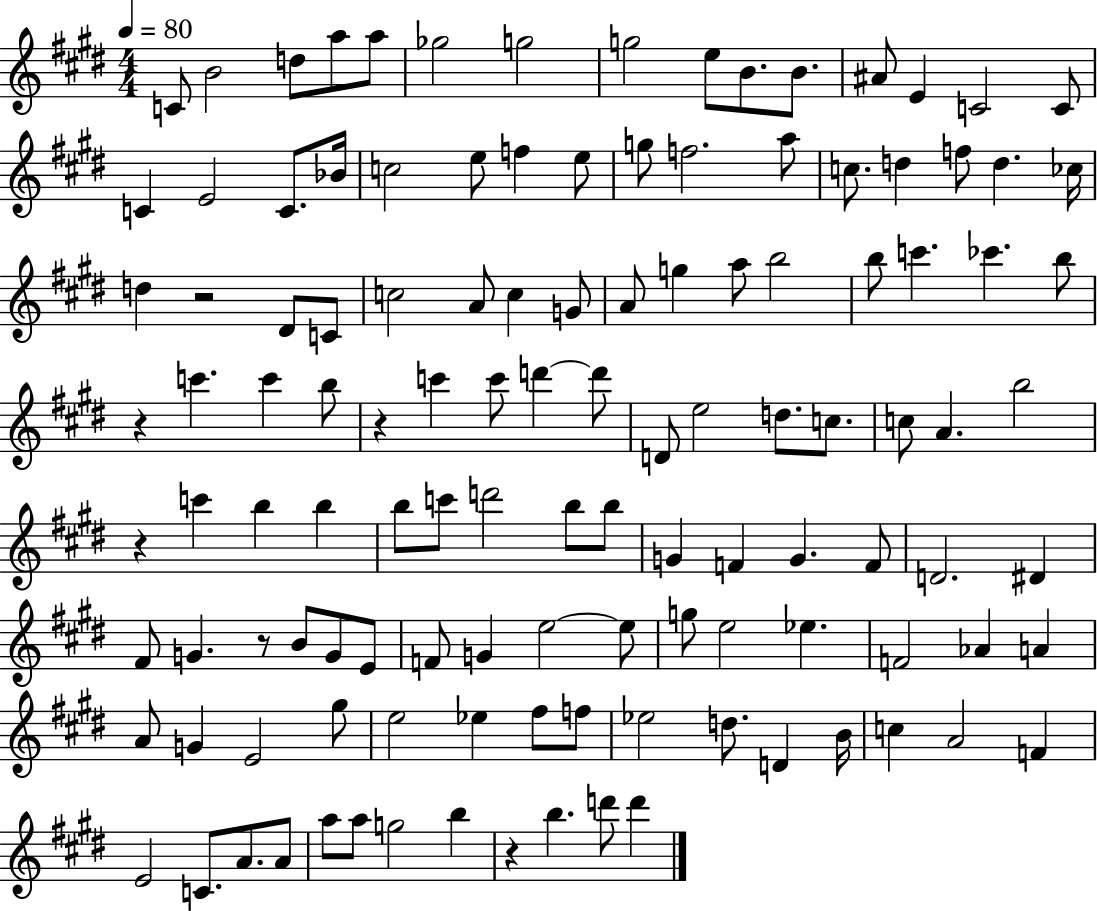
{
  \clef treble
  \numericTimeSignature
  \time 4/4
  \key e \major
  \tempo 4 = 80
  c'8 b'2 d''8 a''8 a''8 | ges''2 g''2 | g''2 e''8 b'8. b'8. | ais'8 e'4 c'2 c'8 | \break c'4 e'2 c'8. bes'16 | c''2 e''8 f''4 e''8 | g''8 f''2. a''8 | c''8. d''4 f''8 d''4. ces''16 | \break d''4 r2 dis'8 c'8 | c''2 a'8 c''4 g'8 | a'8 g''4 a''8 b''2 | b''8 c'''4. ces'''4. b''8 | \break r4 c'''4. c'''4 b''8 | r4 c'''4 c'''8 d'''4~ d'''8 | d'8 e''2 d''8. c''8. | c''8 a'4. b''2 | \break r4 c'''4 b''4 b''4 | b''8 c'''8 d'''2 b''8 b''8 | g'4 f'4 g'4. f'8 | d'2. dis'4 | \break fis'8 g'4. r8 b'8 g'8 e'8 | f'8 g'4 e''2~ e''8 | g''8 e''2 ees''4. | f'2 aes'4 a'4 | \break a'8 g'4 e'2 gis''8 | e''2 ees''4 fis''8 f''8 | ees''2 d''8. d'4 b'16 | c''4 a'2 f'4 | \break e'2 c'8. a'8. a'8 | a''8 a''8 g''2 b''4 | r4 b''4. d'''8 d'''4 | \bar "|."
}